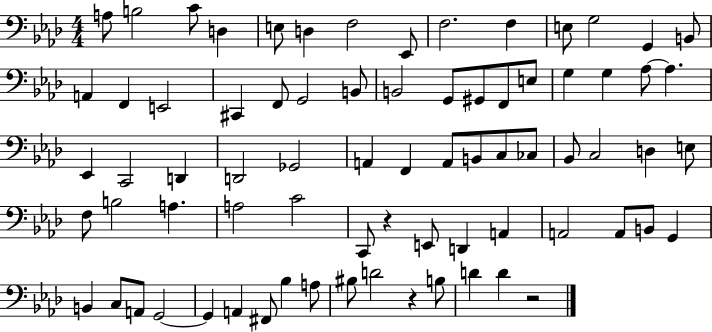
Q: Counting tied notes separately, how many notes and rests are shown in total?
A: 75